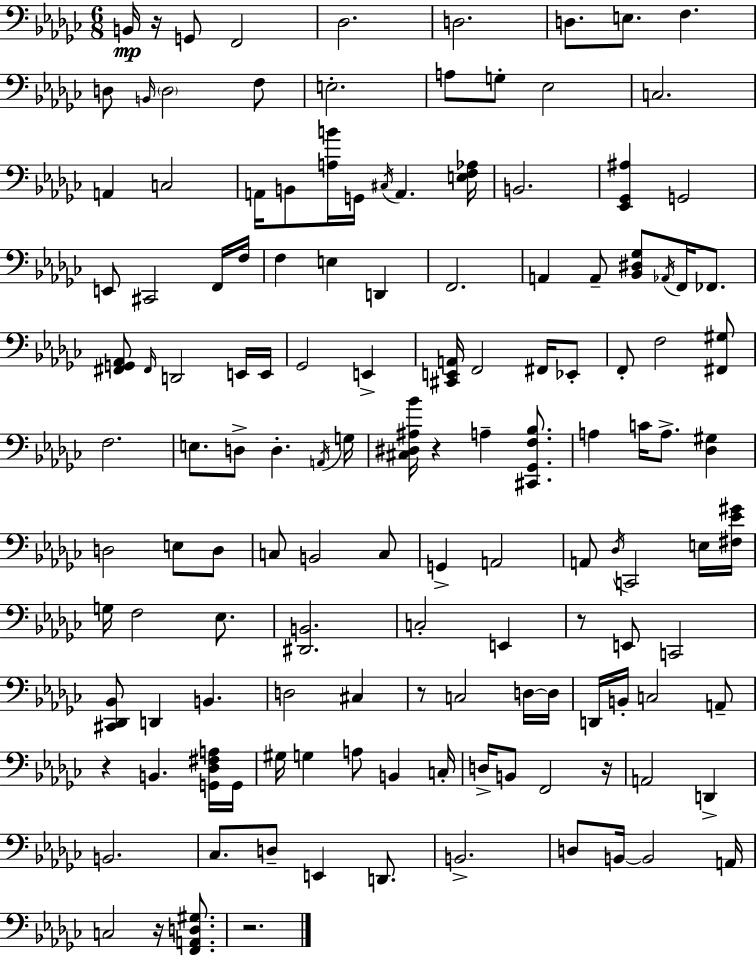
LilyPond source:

{
  \clef bass
  \numericTimeSignature
  \time 6/8
  \key ees \minor
  b,16\mp r16 g,8 f,2 | des2. | d2. | d8. e8. f4. | \break d8 \grace { b,16 } \parenthesize d2 f8 | e2.-. | a8 g8-. ees2 | c2. | \break a,4 c2 | a,16 b,8 <a b'>16 g,16 \acciaccatura { cis16 } a,4. <e f aes>16 | b,2. | <ees, ges, ais>4 g,2 | \break e,8 cis,2 f,16 f16 | f4 e4 d,4 | f,2. | a,4 a,8-- <bes, dis ges>8 \acciaccatura { aes,16 } f,16 fes,8. | \break <fis, g, aes,>8 \grace { fis,16 } d,2 e,16 e,16 | ges,2 e,4-> | <cis, e, a,>16 f,2 fis,16 ees,8-. | f,8-. f2 <fis, gis>8 | \break f2. | e8. d8-> d4.-. \acciaccatura { a,16 } g16 | <cis dis ais bes'>16 r4 a4-- <cis, ges, f bes>8. | a4 c'16 a8.-> <des gis>4 | \break d2 e8 d8 | c8 b,2 c8 | g,4-> a,2 | a,8 \acciaccatura { des16 } c,2 e16 <fis ees' gis'>16 | \break g16 f2 ees8. | <dis, b,>2. | c2-. e,4 | r8 e,8 c,2 | \break <cis, des, bes,>8 d,4 b,4. | d2 cis4 | r8 c2 d16~ d16 | d,16 b,16-. c2 a,8-- | \break r4 b,4. <g, des fis a>16 g,16 | gis16 g4 a8 b,4 c16-. | d16-> b,8 f,2 r16 | a,2 d,4-> | \break b,2. | ces8. d8-- e,4 d,8. | b,2.-> | d8 b,16~ b,2 a,16 | \break c2 r16 <f, a, d gis>8. | r2. | \bar "|."
}